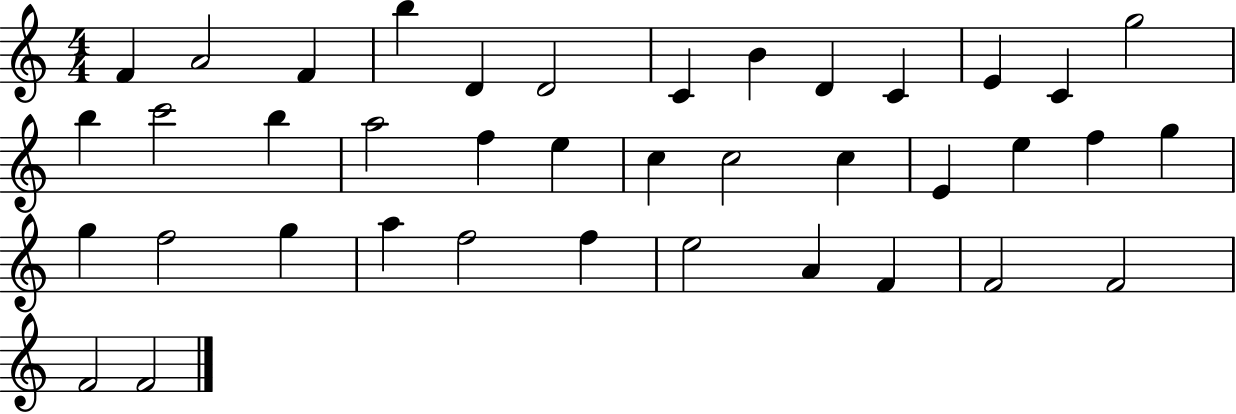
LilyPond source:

{
  \clef treble
  \numericTimeSignature
  \time 4/4
  \key c \major
  f'4 a'2 f'4 | b''4 d'4 d'2 | c'4 b'4 d'4 c'4 | e'4 c'4 g''2 | \break b''4 c'''2 b''4 | a''2 f''4 e''4 | c''4 c''2 c''4 | e'4 e''4 f''4 g''4 | \break g''4 f''2 g''4 | a''4 f''2 f''4 | e''2 a'4 f'4 | f'2 f'2 | \break f'2 f'2 | \bar "|."
}